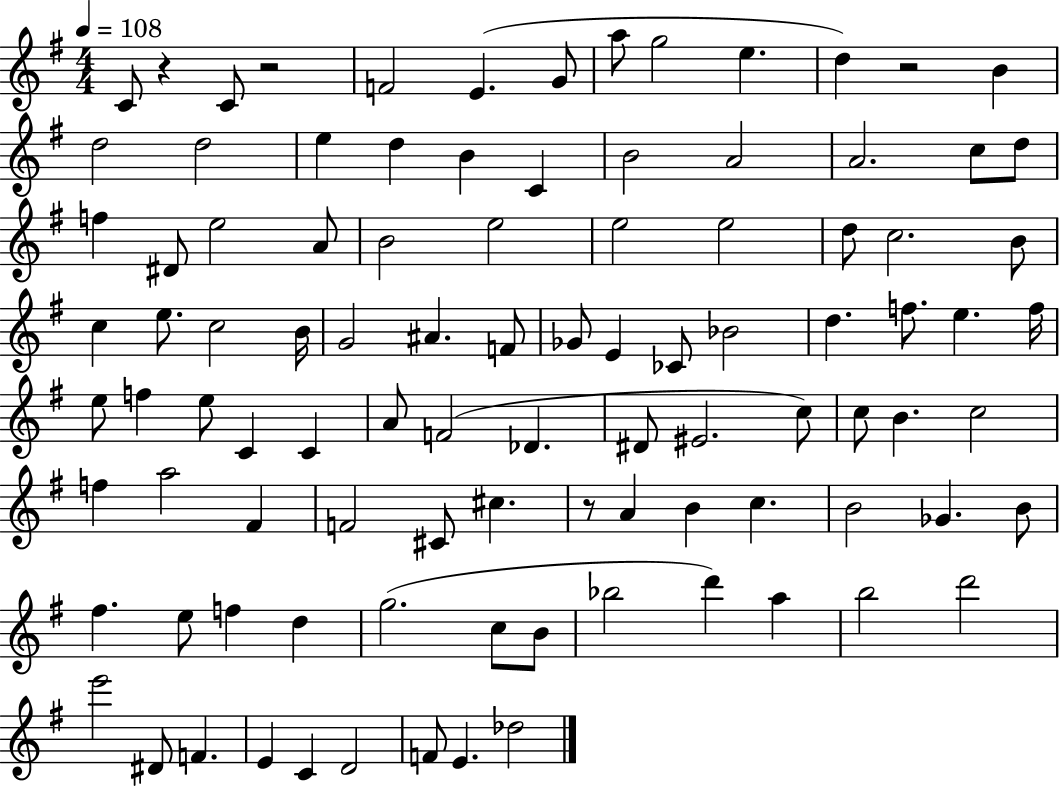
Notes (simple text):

C4/e R/q C4/e R/h F4/h E4/q. G4/e A5/e G5/h E5/q. D5/q R/h B4/q D5/h D5/h E5/q D5/q B4/q C4/q B4/h A4/h A4/h. C5/e D5/e F5/q D#4/e E5/h A4/e B4/h E5/h E5/h E5/h D5/e C5/h. B4/e C5/q E5/e. C5/h B4/s G4/h A#4/q. F4/e Gb4/e E4/q Cb4/e Bb4/h D5/q. F5/e. E5/q. F5/s E5/e F5/q E5/e C4/q C4/q A4/e F4/h Db4/q. D#4/e E#4/h. C5/e C5/e B4/q. C5/h F5/q A5/h F#4/q F4/h C#4/e C#5/q. R/e A4/q B4/q C5/q. B4/h Gb4/q. B4/e F#5/q. E5/e F5/q D5/q G5/h. C5/e B4/e Bb5/h D6/q A5/q B5/h D6/h E6/h D#4/e F4/q. E4/q C4/q D4/h F4/e E4/q. Db5/h